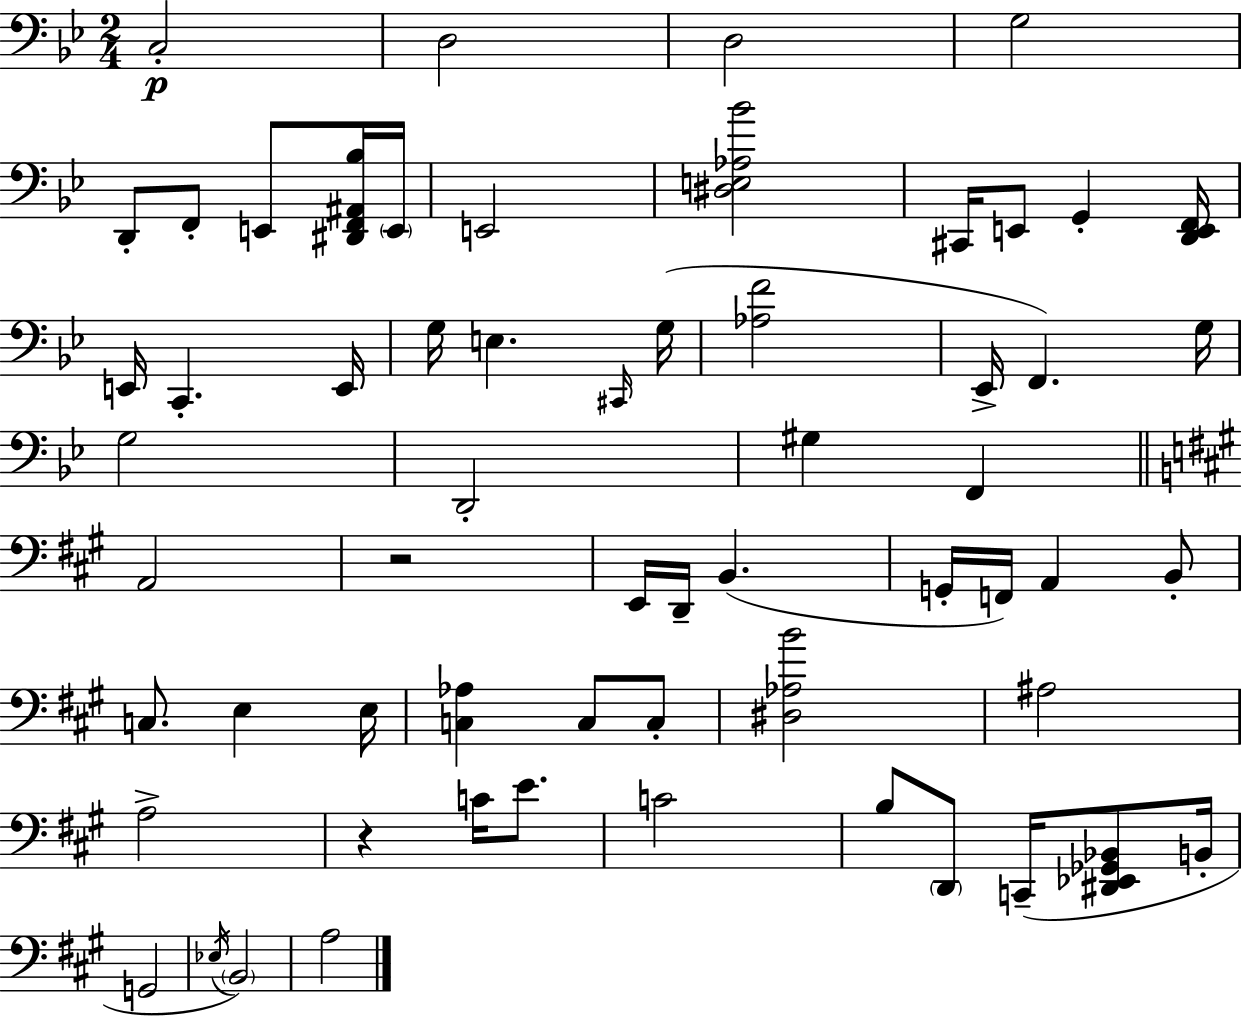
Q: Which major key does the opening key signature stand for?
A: Bb major